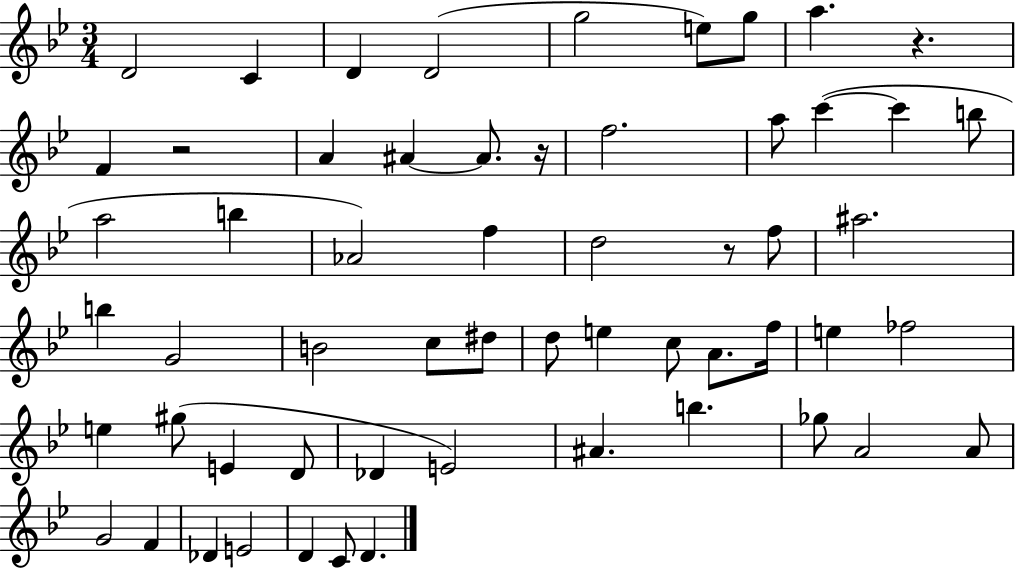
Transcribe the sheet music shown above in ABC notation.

X:1
T:
M:3/4
L:1/8
K:Bb
D4 C2 | D2 (D4 | g4 =e) g | a3 z3 |
F2 z4 | A2 ^A2- ^A3/2 z/2 | f6 | a (c'2- c'2 =b |
a4 =b2 | _A4) f2 | d4 z f | ^a6 |
=b2 G4 | =B4 c ^d | d =e2 c A3/2 f/2 | =e2 _f4 |
=e2 (^g =E2 D | _D2 =E4) | ^A3 =b3 | _g A4 A |
G4 F2 | _D2 =E4 | D2 C D3 |]